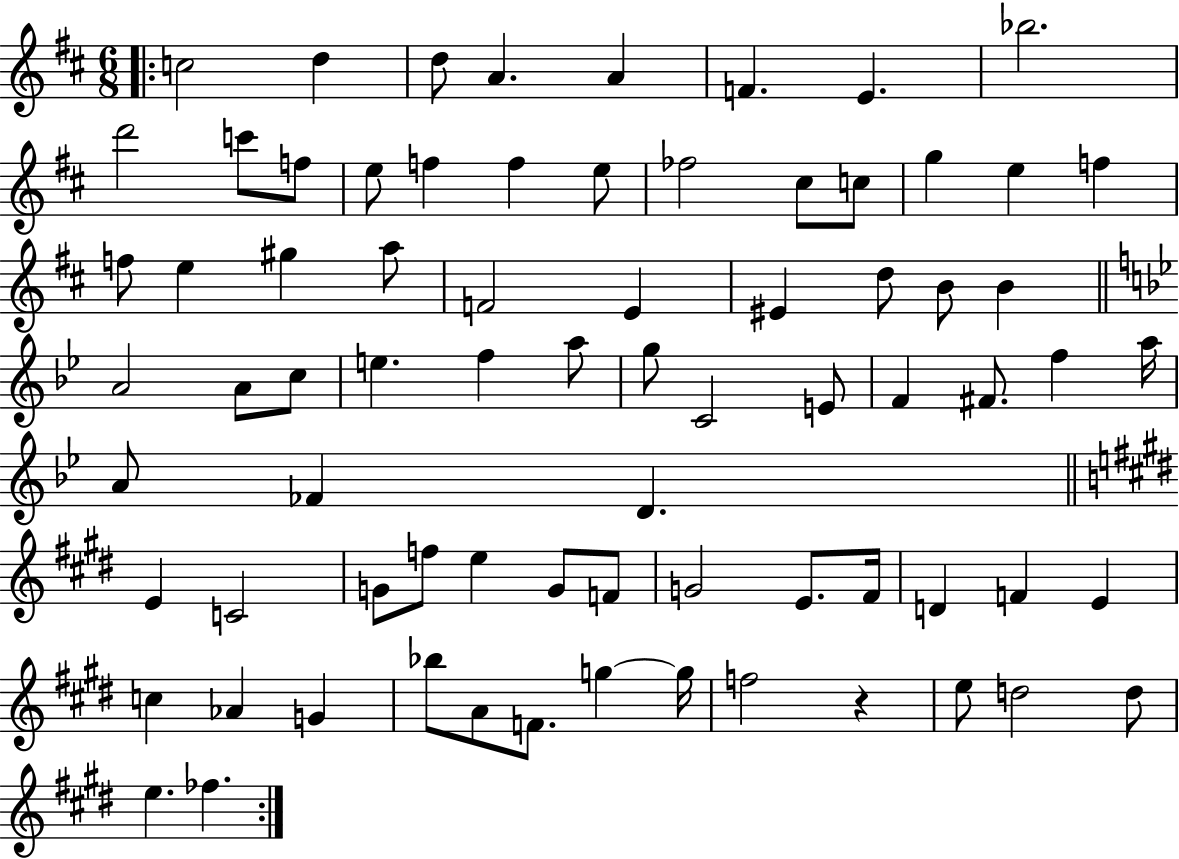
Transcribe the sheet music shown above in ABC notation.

X:1
T:
M:6/8
L:1/8
K:D
|: =c4 d2 | d A3 A2 | =F3 E3 | _b6 |
d'4 =c' =f | e =f2 =f2 e | _f4 c =c | g2 e2 =f2 |
=f e2 ^g2 a | =F4 E2 | ^E2 d B B2 ||
K:Bb
A4 A c | =e3 f2 a | g C4 =E | F2 ^F3/2 =f2 a/2 |
A _F2 D3 ||
K:E
E2 =C4 | =G =f e2 =G =F | =G4 E3/2 F/2 | =D2 =F2 E2 |
=c2 _A2 =G2 | _b A =F3/2 =g2- =g/2 | =f4 z2 | e =d4 =d |
e3 _f3 :|